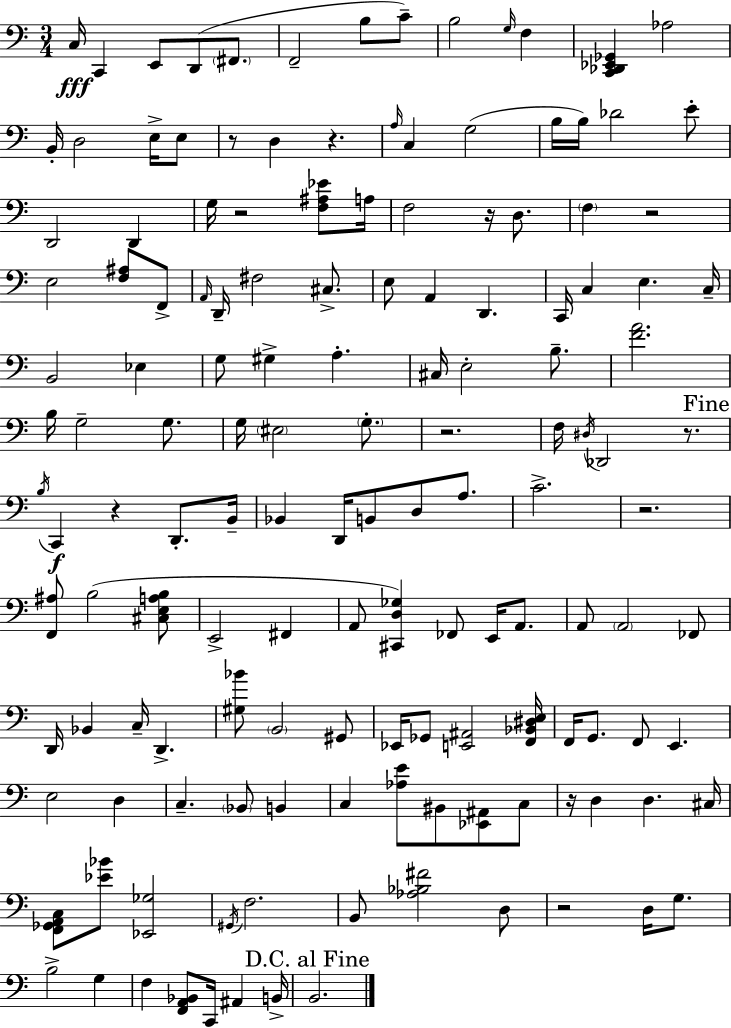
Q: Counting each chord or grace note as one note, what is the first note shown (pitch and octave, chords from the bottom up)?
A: C3